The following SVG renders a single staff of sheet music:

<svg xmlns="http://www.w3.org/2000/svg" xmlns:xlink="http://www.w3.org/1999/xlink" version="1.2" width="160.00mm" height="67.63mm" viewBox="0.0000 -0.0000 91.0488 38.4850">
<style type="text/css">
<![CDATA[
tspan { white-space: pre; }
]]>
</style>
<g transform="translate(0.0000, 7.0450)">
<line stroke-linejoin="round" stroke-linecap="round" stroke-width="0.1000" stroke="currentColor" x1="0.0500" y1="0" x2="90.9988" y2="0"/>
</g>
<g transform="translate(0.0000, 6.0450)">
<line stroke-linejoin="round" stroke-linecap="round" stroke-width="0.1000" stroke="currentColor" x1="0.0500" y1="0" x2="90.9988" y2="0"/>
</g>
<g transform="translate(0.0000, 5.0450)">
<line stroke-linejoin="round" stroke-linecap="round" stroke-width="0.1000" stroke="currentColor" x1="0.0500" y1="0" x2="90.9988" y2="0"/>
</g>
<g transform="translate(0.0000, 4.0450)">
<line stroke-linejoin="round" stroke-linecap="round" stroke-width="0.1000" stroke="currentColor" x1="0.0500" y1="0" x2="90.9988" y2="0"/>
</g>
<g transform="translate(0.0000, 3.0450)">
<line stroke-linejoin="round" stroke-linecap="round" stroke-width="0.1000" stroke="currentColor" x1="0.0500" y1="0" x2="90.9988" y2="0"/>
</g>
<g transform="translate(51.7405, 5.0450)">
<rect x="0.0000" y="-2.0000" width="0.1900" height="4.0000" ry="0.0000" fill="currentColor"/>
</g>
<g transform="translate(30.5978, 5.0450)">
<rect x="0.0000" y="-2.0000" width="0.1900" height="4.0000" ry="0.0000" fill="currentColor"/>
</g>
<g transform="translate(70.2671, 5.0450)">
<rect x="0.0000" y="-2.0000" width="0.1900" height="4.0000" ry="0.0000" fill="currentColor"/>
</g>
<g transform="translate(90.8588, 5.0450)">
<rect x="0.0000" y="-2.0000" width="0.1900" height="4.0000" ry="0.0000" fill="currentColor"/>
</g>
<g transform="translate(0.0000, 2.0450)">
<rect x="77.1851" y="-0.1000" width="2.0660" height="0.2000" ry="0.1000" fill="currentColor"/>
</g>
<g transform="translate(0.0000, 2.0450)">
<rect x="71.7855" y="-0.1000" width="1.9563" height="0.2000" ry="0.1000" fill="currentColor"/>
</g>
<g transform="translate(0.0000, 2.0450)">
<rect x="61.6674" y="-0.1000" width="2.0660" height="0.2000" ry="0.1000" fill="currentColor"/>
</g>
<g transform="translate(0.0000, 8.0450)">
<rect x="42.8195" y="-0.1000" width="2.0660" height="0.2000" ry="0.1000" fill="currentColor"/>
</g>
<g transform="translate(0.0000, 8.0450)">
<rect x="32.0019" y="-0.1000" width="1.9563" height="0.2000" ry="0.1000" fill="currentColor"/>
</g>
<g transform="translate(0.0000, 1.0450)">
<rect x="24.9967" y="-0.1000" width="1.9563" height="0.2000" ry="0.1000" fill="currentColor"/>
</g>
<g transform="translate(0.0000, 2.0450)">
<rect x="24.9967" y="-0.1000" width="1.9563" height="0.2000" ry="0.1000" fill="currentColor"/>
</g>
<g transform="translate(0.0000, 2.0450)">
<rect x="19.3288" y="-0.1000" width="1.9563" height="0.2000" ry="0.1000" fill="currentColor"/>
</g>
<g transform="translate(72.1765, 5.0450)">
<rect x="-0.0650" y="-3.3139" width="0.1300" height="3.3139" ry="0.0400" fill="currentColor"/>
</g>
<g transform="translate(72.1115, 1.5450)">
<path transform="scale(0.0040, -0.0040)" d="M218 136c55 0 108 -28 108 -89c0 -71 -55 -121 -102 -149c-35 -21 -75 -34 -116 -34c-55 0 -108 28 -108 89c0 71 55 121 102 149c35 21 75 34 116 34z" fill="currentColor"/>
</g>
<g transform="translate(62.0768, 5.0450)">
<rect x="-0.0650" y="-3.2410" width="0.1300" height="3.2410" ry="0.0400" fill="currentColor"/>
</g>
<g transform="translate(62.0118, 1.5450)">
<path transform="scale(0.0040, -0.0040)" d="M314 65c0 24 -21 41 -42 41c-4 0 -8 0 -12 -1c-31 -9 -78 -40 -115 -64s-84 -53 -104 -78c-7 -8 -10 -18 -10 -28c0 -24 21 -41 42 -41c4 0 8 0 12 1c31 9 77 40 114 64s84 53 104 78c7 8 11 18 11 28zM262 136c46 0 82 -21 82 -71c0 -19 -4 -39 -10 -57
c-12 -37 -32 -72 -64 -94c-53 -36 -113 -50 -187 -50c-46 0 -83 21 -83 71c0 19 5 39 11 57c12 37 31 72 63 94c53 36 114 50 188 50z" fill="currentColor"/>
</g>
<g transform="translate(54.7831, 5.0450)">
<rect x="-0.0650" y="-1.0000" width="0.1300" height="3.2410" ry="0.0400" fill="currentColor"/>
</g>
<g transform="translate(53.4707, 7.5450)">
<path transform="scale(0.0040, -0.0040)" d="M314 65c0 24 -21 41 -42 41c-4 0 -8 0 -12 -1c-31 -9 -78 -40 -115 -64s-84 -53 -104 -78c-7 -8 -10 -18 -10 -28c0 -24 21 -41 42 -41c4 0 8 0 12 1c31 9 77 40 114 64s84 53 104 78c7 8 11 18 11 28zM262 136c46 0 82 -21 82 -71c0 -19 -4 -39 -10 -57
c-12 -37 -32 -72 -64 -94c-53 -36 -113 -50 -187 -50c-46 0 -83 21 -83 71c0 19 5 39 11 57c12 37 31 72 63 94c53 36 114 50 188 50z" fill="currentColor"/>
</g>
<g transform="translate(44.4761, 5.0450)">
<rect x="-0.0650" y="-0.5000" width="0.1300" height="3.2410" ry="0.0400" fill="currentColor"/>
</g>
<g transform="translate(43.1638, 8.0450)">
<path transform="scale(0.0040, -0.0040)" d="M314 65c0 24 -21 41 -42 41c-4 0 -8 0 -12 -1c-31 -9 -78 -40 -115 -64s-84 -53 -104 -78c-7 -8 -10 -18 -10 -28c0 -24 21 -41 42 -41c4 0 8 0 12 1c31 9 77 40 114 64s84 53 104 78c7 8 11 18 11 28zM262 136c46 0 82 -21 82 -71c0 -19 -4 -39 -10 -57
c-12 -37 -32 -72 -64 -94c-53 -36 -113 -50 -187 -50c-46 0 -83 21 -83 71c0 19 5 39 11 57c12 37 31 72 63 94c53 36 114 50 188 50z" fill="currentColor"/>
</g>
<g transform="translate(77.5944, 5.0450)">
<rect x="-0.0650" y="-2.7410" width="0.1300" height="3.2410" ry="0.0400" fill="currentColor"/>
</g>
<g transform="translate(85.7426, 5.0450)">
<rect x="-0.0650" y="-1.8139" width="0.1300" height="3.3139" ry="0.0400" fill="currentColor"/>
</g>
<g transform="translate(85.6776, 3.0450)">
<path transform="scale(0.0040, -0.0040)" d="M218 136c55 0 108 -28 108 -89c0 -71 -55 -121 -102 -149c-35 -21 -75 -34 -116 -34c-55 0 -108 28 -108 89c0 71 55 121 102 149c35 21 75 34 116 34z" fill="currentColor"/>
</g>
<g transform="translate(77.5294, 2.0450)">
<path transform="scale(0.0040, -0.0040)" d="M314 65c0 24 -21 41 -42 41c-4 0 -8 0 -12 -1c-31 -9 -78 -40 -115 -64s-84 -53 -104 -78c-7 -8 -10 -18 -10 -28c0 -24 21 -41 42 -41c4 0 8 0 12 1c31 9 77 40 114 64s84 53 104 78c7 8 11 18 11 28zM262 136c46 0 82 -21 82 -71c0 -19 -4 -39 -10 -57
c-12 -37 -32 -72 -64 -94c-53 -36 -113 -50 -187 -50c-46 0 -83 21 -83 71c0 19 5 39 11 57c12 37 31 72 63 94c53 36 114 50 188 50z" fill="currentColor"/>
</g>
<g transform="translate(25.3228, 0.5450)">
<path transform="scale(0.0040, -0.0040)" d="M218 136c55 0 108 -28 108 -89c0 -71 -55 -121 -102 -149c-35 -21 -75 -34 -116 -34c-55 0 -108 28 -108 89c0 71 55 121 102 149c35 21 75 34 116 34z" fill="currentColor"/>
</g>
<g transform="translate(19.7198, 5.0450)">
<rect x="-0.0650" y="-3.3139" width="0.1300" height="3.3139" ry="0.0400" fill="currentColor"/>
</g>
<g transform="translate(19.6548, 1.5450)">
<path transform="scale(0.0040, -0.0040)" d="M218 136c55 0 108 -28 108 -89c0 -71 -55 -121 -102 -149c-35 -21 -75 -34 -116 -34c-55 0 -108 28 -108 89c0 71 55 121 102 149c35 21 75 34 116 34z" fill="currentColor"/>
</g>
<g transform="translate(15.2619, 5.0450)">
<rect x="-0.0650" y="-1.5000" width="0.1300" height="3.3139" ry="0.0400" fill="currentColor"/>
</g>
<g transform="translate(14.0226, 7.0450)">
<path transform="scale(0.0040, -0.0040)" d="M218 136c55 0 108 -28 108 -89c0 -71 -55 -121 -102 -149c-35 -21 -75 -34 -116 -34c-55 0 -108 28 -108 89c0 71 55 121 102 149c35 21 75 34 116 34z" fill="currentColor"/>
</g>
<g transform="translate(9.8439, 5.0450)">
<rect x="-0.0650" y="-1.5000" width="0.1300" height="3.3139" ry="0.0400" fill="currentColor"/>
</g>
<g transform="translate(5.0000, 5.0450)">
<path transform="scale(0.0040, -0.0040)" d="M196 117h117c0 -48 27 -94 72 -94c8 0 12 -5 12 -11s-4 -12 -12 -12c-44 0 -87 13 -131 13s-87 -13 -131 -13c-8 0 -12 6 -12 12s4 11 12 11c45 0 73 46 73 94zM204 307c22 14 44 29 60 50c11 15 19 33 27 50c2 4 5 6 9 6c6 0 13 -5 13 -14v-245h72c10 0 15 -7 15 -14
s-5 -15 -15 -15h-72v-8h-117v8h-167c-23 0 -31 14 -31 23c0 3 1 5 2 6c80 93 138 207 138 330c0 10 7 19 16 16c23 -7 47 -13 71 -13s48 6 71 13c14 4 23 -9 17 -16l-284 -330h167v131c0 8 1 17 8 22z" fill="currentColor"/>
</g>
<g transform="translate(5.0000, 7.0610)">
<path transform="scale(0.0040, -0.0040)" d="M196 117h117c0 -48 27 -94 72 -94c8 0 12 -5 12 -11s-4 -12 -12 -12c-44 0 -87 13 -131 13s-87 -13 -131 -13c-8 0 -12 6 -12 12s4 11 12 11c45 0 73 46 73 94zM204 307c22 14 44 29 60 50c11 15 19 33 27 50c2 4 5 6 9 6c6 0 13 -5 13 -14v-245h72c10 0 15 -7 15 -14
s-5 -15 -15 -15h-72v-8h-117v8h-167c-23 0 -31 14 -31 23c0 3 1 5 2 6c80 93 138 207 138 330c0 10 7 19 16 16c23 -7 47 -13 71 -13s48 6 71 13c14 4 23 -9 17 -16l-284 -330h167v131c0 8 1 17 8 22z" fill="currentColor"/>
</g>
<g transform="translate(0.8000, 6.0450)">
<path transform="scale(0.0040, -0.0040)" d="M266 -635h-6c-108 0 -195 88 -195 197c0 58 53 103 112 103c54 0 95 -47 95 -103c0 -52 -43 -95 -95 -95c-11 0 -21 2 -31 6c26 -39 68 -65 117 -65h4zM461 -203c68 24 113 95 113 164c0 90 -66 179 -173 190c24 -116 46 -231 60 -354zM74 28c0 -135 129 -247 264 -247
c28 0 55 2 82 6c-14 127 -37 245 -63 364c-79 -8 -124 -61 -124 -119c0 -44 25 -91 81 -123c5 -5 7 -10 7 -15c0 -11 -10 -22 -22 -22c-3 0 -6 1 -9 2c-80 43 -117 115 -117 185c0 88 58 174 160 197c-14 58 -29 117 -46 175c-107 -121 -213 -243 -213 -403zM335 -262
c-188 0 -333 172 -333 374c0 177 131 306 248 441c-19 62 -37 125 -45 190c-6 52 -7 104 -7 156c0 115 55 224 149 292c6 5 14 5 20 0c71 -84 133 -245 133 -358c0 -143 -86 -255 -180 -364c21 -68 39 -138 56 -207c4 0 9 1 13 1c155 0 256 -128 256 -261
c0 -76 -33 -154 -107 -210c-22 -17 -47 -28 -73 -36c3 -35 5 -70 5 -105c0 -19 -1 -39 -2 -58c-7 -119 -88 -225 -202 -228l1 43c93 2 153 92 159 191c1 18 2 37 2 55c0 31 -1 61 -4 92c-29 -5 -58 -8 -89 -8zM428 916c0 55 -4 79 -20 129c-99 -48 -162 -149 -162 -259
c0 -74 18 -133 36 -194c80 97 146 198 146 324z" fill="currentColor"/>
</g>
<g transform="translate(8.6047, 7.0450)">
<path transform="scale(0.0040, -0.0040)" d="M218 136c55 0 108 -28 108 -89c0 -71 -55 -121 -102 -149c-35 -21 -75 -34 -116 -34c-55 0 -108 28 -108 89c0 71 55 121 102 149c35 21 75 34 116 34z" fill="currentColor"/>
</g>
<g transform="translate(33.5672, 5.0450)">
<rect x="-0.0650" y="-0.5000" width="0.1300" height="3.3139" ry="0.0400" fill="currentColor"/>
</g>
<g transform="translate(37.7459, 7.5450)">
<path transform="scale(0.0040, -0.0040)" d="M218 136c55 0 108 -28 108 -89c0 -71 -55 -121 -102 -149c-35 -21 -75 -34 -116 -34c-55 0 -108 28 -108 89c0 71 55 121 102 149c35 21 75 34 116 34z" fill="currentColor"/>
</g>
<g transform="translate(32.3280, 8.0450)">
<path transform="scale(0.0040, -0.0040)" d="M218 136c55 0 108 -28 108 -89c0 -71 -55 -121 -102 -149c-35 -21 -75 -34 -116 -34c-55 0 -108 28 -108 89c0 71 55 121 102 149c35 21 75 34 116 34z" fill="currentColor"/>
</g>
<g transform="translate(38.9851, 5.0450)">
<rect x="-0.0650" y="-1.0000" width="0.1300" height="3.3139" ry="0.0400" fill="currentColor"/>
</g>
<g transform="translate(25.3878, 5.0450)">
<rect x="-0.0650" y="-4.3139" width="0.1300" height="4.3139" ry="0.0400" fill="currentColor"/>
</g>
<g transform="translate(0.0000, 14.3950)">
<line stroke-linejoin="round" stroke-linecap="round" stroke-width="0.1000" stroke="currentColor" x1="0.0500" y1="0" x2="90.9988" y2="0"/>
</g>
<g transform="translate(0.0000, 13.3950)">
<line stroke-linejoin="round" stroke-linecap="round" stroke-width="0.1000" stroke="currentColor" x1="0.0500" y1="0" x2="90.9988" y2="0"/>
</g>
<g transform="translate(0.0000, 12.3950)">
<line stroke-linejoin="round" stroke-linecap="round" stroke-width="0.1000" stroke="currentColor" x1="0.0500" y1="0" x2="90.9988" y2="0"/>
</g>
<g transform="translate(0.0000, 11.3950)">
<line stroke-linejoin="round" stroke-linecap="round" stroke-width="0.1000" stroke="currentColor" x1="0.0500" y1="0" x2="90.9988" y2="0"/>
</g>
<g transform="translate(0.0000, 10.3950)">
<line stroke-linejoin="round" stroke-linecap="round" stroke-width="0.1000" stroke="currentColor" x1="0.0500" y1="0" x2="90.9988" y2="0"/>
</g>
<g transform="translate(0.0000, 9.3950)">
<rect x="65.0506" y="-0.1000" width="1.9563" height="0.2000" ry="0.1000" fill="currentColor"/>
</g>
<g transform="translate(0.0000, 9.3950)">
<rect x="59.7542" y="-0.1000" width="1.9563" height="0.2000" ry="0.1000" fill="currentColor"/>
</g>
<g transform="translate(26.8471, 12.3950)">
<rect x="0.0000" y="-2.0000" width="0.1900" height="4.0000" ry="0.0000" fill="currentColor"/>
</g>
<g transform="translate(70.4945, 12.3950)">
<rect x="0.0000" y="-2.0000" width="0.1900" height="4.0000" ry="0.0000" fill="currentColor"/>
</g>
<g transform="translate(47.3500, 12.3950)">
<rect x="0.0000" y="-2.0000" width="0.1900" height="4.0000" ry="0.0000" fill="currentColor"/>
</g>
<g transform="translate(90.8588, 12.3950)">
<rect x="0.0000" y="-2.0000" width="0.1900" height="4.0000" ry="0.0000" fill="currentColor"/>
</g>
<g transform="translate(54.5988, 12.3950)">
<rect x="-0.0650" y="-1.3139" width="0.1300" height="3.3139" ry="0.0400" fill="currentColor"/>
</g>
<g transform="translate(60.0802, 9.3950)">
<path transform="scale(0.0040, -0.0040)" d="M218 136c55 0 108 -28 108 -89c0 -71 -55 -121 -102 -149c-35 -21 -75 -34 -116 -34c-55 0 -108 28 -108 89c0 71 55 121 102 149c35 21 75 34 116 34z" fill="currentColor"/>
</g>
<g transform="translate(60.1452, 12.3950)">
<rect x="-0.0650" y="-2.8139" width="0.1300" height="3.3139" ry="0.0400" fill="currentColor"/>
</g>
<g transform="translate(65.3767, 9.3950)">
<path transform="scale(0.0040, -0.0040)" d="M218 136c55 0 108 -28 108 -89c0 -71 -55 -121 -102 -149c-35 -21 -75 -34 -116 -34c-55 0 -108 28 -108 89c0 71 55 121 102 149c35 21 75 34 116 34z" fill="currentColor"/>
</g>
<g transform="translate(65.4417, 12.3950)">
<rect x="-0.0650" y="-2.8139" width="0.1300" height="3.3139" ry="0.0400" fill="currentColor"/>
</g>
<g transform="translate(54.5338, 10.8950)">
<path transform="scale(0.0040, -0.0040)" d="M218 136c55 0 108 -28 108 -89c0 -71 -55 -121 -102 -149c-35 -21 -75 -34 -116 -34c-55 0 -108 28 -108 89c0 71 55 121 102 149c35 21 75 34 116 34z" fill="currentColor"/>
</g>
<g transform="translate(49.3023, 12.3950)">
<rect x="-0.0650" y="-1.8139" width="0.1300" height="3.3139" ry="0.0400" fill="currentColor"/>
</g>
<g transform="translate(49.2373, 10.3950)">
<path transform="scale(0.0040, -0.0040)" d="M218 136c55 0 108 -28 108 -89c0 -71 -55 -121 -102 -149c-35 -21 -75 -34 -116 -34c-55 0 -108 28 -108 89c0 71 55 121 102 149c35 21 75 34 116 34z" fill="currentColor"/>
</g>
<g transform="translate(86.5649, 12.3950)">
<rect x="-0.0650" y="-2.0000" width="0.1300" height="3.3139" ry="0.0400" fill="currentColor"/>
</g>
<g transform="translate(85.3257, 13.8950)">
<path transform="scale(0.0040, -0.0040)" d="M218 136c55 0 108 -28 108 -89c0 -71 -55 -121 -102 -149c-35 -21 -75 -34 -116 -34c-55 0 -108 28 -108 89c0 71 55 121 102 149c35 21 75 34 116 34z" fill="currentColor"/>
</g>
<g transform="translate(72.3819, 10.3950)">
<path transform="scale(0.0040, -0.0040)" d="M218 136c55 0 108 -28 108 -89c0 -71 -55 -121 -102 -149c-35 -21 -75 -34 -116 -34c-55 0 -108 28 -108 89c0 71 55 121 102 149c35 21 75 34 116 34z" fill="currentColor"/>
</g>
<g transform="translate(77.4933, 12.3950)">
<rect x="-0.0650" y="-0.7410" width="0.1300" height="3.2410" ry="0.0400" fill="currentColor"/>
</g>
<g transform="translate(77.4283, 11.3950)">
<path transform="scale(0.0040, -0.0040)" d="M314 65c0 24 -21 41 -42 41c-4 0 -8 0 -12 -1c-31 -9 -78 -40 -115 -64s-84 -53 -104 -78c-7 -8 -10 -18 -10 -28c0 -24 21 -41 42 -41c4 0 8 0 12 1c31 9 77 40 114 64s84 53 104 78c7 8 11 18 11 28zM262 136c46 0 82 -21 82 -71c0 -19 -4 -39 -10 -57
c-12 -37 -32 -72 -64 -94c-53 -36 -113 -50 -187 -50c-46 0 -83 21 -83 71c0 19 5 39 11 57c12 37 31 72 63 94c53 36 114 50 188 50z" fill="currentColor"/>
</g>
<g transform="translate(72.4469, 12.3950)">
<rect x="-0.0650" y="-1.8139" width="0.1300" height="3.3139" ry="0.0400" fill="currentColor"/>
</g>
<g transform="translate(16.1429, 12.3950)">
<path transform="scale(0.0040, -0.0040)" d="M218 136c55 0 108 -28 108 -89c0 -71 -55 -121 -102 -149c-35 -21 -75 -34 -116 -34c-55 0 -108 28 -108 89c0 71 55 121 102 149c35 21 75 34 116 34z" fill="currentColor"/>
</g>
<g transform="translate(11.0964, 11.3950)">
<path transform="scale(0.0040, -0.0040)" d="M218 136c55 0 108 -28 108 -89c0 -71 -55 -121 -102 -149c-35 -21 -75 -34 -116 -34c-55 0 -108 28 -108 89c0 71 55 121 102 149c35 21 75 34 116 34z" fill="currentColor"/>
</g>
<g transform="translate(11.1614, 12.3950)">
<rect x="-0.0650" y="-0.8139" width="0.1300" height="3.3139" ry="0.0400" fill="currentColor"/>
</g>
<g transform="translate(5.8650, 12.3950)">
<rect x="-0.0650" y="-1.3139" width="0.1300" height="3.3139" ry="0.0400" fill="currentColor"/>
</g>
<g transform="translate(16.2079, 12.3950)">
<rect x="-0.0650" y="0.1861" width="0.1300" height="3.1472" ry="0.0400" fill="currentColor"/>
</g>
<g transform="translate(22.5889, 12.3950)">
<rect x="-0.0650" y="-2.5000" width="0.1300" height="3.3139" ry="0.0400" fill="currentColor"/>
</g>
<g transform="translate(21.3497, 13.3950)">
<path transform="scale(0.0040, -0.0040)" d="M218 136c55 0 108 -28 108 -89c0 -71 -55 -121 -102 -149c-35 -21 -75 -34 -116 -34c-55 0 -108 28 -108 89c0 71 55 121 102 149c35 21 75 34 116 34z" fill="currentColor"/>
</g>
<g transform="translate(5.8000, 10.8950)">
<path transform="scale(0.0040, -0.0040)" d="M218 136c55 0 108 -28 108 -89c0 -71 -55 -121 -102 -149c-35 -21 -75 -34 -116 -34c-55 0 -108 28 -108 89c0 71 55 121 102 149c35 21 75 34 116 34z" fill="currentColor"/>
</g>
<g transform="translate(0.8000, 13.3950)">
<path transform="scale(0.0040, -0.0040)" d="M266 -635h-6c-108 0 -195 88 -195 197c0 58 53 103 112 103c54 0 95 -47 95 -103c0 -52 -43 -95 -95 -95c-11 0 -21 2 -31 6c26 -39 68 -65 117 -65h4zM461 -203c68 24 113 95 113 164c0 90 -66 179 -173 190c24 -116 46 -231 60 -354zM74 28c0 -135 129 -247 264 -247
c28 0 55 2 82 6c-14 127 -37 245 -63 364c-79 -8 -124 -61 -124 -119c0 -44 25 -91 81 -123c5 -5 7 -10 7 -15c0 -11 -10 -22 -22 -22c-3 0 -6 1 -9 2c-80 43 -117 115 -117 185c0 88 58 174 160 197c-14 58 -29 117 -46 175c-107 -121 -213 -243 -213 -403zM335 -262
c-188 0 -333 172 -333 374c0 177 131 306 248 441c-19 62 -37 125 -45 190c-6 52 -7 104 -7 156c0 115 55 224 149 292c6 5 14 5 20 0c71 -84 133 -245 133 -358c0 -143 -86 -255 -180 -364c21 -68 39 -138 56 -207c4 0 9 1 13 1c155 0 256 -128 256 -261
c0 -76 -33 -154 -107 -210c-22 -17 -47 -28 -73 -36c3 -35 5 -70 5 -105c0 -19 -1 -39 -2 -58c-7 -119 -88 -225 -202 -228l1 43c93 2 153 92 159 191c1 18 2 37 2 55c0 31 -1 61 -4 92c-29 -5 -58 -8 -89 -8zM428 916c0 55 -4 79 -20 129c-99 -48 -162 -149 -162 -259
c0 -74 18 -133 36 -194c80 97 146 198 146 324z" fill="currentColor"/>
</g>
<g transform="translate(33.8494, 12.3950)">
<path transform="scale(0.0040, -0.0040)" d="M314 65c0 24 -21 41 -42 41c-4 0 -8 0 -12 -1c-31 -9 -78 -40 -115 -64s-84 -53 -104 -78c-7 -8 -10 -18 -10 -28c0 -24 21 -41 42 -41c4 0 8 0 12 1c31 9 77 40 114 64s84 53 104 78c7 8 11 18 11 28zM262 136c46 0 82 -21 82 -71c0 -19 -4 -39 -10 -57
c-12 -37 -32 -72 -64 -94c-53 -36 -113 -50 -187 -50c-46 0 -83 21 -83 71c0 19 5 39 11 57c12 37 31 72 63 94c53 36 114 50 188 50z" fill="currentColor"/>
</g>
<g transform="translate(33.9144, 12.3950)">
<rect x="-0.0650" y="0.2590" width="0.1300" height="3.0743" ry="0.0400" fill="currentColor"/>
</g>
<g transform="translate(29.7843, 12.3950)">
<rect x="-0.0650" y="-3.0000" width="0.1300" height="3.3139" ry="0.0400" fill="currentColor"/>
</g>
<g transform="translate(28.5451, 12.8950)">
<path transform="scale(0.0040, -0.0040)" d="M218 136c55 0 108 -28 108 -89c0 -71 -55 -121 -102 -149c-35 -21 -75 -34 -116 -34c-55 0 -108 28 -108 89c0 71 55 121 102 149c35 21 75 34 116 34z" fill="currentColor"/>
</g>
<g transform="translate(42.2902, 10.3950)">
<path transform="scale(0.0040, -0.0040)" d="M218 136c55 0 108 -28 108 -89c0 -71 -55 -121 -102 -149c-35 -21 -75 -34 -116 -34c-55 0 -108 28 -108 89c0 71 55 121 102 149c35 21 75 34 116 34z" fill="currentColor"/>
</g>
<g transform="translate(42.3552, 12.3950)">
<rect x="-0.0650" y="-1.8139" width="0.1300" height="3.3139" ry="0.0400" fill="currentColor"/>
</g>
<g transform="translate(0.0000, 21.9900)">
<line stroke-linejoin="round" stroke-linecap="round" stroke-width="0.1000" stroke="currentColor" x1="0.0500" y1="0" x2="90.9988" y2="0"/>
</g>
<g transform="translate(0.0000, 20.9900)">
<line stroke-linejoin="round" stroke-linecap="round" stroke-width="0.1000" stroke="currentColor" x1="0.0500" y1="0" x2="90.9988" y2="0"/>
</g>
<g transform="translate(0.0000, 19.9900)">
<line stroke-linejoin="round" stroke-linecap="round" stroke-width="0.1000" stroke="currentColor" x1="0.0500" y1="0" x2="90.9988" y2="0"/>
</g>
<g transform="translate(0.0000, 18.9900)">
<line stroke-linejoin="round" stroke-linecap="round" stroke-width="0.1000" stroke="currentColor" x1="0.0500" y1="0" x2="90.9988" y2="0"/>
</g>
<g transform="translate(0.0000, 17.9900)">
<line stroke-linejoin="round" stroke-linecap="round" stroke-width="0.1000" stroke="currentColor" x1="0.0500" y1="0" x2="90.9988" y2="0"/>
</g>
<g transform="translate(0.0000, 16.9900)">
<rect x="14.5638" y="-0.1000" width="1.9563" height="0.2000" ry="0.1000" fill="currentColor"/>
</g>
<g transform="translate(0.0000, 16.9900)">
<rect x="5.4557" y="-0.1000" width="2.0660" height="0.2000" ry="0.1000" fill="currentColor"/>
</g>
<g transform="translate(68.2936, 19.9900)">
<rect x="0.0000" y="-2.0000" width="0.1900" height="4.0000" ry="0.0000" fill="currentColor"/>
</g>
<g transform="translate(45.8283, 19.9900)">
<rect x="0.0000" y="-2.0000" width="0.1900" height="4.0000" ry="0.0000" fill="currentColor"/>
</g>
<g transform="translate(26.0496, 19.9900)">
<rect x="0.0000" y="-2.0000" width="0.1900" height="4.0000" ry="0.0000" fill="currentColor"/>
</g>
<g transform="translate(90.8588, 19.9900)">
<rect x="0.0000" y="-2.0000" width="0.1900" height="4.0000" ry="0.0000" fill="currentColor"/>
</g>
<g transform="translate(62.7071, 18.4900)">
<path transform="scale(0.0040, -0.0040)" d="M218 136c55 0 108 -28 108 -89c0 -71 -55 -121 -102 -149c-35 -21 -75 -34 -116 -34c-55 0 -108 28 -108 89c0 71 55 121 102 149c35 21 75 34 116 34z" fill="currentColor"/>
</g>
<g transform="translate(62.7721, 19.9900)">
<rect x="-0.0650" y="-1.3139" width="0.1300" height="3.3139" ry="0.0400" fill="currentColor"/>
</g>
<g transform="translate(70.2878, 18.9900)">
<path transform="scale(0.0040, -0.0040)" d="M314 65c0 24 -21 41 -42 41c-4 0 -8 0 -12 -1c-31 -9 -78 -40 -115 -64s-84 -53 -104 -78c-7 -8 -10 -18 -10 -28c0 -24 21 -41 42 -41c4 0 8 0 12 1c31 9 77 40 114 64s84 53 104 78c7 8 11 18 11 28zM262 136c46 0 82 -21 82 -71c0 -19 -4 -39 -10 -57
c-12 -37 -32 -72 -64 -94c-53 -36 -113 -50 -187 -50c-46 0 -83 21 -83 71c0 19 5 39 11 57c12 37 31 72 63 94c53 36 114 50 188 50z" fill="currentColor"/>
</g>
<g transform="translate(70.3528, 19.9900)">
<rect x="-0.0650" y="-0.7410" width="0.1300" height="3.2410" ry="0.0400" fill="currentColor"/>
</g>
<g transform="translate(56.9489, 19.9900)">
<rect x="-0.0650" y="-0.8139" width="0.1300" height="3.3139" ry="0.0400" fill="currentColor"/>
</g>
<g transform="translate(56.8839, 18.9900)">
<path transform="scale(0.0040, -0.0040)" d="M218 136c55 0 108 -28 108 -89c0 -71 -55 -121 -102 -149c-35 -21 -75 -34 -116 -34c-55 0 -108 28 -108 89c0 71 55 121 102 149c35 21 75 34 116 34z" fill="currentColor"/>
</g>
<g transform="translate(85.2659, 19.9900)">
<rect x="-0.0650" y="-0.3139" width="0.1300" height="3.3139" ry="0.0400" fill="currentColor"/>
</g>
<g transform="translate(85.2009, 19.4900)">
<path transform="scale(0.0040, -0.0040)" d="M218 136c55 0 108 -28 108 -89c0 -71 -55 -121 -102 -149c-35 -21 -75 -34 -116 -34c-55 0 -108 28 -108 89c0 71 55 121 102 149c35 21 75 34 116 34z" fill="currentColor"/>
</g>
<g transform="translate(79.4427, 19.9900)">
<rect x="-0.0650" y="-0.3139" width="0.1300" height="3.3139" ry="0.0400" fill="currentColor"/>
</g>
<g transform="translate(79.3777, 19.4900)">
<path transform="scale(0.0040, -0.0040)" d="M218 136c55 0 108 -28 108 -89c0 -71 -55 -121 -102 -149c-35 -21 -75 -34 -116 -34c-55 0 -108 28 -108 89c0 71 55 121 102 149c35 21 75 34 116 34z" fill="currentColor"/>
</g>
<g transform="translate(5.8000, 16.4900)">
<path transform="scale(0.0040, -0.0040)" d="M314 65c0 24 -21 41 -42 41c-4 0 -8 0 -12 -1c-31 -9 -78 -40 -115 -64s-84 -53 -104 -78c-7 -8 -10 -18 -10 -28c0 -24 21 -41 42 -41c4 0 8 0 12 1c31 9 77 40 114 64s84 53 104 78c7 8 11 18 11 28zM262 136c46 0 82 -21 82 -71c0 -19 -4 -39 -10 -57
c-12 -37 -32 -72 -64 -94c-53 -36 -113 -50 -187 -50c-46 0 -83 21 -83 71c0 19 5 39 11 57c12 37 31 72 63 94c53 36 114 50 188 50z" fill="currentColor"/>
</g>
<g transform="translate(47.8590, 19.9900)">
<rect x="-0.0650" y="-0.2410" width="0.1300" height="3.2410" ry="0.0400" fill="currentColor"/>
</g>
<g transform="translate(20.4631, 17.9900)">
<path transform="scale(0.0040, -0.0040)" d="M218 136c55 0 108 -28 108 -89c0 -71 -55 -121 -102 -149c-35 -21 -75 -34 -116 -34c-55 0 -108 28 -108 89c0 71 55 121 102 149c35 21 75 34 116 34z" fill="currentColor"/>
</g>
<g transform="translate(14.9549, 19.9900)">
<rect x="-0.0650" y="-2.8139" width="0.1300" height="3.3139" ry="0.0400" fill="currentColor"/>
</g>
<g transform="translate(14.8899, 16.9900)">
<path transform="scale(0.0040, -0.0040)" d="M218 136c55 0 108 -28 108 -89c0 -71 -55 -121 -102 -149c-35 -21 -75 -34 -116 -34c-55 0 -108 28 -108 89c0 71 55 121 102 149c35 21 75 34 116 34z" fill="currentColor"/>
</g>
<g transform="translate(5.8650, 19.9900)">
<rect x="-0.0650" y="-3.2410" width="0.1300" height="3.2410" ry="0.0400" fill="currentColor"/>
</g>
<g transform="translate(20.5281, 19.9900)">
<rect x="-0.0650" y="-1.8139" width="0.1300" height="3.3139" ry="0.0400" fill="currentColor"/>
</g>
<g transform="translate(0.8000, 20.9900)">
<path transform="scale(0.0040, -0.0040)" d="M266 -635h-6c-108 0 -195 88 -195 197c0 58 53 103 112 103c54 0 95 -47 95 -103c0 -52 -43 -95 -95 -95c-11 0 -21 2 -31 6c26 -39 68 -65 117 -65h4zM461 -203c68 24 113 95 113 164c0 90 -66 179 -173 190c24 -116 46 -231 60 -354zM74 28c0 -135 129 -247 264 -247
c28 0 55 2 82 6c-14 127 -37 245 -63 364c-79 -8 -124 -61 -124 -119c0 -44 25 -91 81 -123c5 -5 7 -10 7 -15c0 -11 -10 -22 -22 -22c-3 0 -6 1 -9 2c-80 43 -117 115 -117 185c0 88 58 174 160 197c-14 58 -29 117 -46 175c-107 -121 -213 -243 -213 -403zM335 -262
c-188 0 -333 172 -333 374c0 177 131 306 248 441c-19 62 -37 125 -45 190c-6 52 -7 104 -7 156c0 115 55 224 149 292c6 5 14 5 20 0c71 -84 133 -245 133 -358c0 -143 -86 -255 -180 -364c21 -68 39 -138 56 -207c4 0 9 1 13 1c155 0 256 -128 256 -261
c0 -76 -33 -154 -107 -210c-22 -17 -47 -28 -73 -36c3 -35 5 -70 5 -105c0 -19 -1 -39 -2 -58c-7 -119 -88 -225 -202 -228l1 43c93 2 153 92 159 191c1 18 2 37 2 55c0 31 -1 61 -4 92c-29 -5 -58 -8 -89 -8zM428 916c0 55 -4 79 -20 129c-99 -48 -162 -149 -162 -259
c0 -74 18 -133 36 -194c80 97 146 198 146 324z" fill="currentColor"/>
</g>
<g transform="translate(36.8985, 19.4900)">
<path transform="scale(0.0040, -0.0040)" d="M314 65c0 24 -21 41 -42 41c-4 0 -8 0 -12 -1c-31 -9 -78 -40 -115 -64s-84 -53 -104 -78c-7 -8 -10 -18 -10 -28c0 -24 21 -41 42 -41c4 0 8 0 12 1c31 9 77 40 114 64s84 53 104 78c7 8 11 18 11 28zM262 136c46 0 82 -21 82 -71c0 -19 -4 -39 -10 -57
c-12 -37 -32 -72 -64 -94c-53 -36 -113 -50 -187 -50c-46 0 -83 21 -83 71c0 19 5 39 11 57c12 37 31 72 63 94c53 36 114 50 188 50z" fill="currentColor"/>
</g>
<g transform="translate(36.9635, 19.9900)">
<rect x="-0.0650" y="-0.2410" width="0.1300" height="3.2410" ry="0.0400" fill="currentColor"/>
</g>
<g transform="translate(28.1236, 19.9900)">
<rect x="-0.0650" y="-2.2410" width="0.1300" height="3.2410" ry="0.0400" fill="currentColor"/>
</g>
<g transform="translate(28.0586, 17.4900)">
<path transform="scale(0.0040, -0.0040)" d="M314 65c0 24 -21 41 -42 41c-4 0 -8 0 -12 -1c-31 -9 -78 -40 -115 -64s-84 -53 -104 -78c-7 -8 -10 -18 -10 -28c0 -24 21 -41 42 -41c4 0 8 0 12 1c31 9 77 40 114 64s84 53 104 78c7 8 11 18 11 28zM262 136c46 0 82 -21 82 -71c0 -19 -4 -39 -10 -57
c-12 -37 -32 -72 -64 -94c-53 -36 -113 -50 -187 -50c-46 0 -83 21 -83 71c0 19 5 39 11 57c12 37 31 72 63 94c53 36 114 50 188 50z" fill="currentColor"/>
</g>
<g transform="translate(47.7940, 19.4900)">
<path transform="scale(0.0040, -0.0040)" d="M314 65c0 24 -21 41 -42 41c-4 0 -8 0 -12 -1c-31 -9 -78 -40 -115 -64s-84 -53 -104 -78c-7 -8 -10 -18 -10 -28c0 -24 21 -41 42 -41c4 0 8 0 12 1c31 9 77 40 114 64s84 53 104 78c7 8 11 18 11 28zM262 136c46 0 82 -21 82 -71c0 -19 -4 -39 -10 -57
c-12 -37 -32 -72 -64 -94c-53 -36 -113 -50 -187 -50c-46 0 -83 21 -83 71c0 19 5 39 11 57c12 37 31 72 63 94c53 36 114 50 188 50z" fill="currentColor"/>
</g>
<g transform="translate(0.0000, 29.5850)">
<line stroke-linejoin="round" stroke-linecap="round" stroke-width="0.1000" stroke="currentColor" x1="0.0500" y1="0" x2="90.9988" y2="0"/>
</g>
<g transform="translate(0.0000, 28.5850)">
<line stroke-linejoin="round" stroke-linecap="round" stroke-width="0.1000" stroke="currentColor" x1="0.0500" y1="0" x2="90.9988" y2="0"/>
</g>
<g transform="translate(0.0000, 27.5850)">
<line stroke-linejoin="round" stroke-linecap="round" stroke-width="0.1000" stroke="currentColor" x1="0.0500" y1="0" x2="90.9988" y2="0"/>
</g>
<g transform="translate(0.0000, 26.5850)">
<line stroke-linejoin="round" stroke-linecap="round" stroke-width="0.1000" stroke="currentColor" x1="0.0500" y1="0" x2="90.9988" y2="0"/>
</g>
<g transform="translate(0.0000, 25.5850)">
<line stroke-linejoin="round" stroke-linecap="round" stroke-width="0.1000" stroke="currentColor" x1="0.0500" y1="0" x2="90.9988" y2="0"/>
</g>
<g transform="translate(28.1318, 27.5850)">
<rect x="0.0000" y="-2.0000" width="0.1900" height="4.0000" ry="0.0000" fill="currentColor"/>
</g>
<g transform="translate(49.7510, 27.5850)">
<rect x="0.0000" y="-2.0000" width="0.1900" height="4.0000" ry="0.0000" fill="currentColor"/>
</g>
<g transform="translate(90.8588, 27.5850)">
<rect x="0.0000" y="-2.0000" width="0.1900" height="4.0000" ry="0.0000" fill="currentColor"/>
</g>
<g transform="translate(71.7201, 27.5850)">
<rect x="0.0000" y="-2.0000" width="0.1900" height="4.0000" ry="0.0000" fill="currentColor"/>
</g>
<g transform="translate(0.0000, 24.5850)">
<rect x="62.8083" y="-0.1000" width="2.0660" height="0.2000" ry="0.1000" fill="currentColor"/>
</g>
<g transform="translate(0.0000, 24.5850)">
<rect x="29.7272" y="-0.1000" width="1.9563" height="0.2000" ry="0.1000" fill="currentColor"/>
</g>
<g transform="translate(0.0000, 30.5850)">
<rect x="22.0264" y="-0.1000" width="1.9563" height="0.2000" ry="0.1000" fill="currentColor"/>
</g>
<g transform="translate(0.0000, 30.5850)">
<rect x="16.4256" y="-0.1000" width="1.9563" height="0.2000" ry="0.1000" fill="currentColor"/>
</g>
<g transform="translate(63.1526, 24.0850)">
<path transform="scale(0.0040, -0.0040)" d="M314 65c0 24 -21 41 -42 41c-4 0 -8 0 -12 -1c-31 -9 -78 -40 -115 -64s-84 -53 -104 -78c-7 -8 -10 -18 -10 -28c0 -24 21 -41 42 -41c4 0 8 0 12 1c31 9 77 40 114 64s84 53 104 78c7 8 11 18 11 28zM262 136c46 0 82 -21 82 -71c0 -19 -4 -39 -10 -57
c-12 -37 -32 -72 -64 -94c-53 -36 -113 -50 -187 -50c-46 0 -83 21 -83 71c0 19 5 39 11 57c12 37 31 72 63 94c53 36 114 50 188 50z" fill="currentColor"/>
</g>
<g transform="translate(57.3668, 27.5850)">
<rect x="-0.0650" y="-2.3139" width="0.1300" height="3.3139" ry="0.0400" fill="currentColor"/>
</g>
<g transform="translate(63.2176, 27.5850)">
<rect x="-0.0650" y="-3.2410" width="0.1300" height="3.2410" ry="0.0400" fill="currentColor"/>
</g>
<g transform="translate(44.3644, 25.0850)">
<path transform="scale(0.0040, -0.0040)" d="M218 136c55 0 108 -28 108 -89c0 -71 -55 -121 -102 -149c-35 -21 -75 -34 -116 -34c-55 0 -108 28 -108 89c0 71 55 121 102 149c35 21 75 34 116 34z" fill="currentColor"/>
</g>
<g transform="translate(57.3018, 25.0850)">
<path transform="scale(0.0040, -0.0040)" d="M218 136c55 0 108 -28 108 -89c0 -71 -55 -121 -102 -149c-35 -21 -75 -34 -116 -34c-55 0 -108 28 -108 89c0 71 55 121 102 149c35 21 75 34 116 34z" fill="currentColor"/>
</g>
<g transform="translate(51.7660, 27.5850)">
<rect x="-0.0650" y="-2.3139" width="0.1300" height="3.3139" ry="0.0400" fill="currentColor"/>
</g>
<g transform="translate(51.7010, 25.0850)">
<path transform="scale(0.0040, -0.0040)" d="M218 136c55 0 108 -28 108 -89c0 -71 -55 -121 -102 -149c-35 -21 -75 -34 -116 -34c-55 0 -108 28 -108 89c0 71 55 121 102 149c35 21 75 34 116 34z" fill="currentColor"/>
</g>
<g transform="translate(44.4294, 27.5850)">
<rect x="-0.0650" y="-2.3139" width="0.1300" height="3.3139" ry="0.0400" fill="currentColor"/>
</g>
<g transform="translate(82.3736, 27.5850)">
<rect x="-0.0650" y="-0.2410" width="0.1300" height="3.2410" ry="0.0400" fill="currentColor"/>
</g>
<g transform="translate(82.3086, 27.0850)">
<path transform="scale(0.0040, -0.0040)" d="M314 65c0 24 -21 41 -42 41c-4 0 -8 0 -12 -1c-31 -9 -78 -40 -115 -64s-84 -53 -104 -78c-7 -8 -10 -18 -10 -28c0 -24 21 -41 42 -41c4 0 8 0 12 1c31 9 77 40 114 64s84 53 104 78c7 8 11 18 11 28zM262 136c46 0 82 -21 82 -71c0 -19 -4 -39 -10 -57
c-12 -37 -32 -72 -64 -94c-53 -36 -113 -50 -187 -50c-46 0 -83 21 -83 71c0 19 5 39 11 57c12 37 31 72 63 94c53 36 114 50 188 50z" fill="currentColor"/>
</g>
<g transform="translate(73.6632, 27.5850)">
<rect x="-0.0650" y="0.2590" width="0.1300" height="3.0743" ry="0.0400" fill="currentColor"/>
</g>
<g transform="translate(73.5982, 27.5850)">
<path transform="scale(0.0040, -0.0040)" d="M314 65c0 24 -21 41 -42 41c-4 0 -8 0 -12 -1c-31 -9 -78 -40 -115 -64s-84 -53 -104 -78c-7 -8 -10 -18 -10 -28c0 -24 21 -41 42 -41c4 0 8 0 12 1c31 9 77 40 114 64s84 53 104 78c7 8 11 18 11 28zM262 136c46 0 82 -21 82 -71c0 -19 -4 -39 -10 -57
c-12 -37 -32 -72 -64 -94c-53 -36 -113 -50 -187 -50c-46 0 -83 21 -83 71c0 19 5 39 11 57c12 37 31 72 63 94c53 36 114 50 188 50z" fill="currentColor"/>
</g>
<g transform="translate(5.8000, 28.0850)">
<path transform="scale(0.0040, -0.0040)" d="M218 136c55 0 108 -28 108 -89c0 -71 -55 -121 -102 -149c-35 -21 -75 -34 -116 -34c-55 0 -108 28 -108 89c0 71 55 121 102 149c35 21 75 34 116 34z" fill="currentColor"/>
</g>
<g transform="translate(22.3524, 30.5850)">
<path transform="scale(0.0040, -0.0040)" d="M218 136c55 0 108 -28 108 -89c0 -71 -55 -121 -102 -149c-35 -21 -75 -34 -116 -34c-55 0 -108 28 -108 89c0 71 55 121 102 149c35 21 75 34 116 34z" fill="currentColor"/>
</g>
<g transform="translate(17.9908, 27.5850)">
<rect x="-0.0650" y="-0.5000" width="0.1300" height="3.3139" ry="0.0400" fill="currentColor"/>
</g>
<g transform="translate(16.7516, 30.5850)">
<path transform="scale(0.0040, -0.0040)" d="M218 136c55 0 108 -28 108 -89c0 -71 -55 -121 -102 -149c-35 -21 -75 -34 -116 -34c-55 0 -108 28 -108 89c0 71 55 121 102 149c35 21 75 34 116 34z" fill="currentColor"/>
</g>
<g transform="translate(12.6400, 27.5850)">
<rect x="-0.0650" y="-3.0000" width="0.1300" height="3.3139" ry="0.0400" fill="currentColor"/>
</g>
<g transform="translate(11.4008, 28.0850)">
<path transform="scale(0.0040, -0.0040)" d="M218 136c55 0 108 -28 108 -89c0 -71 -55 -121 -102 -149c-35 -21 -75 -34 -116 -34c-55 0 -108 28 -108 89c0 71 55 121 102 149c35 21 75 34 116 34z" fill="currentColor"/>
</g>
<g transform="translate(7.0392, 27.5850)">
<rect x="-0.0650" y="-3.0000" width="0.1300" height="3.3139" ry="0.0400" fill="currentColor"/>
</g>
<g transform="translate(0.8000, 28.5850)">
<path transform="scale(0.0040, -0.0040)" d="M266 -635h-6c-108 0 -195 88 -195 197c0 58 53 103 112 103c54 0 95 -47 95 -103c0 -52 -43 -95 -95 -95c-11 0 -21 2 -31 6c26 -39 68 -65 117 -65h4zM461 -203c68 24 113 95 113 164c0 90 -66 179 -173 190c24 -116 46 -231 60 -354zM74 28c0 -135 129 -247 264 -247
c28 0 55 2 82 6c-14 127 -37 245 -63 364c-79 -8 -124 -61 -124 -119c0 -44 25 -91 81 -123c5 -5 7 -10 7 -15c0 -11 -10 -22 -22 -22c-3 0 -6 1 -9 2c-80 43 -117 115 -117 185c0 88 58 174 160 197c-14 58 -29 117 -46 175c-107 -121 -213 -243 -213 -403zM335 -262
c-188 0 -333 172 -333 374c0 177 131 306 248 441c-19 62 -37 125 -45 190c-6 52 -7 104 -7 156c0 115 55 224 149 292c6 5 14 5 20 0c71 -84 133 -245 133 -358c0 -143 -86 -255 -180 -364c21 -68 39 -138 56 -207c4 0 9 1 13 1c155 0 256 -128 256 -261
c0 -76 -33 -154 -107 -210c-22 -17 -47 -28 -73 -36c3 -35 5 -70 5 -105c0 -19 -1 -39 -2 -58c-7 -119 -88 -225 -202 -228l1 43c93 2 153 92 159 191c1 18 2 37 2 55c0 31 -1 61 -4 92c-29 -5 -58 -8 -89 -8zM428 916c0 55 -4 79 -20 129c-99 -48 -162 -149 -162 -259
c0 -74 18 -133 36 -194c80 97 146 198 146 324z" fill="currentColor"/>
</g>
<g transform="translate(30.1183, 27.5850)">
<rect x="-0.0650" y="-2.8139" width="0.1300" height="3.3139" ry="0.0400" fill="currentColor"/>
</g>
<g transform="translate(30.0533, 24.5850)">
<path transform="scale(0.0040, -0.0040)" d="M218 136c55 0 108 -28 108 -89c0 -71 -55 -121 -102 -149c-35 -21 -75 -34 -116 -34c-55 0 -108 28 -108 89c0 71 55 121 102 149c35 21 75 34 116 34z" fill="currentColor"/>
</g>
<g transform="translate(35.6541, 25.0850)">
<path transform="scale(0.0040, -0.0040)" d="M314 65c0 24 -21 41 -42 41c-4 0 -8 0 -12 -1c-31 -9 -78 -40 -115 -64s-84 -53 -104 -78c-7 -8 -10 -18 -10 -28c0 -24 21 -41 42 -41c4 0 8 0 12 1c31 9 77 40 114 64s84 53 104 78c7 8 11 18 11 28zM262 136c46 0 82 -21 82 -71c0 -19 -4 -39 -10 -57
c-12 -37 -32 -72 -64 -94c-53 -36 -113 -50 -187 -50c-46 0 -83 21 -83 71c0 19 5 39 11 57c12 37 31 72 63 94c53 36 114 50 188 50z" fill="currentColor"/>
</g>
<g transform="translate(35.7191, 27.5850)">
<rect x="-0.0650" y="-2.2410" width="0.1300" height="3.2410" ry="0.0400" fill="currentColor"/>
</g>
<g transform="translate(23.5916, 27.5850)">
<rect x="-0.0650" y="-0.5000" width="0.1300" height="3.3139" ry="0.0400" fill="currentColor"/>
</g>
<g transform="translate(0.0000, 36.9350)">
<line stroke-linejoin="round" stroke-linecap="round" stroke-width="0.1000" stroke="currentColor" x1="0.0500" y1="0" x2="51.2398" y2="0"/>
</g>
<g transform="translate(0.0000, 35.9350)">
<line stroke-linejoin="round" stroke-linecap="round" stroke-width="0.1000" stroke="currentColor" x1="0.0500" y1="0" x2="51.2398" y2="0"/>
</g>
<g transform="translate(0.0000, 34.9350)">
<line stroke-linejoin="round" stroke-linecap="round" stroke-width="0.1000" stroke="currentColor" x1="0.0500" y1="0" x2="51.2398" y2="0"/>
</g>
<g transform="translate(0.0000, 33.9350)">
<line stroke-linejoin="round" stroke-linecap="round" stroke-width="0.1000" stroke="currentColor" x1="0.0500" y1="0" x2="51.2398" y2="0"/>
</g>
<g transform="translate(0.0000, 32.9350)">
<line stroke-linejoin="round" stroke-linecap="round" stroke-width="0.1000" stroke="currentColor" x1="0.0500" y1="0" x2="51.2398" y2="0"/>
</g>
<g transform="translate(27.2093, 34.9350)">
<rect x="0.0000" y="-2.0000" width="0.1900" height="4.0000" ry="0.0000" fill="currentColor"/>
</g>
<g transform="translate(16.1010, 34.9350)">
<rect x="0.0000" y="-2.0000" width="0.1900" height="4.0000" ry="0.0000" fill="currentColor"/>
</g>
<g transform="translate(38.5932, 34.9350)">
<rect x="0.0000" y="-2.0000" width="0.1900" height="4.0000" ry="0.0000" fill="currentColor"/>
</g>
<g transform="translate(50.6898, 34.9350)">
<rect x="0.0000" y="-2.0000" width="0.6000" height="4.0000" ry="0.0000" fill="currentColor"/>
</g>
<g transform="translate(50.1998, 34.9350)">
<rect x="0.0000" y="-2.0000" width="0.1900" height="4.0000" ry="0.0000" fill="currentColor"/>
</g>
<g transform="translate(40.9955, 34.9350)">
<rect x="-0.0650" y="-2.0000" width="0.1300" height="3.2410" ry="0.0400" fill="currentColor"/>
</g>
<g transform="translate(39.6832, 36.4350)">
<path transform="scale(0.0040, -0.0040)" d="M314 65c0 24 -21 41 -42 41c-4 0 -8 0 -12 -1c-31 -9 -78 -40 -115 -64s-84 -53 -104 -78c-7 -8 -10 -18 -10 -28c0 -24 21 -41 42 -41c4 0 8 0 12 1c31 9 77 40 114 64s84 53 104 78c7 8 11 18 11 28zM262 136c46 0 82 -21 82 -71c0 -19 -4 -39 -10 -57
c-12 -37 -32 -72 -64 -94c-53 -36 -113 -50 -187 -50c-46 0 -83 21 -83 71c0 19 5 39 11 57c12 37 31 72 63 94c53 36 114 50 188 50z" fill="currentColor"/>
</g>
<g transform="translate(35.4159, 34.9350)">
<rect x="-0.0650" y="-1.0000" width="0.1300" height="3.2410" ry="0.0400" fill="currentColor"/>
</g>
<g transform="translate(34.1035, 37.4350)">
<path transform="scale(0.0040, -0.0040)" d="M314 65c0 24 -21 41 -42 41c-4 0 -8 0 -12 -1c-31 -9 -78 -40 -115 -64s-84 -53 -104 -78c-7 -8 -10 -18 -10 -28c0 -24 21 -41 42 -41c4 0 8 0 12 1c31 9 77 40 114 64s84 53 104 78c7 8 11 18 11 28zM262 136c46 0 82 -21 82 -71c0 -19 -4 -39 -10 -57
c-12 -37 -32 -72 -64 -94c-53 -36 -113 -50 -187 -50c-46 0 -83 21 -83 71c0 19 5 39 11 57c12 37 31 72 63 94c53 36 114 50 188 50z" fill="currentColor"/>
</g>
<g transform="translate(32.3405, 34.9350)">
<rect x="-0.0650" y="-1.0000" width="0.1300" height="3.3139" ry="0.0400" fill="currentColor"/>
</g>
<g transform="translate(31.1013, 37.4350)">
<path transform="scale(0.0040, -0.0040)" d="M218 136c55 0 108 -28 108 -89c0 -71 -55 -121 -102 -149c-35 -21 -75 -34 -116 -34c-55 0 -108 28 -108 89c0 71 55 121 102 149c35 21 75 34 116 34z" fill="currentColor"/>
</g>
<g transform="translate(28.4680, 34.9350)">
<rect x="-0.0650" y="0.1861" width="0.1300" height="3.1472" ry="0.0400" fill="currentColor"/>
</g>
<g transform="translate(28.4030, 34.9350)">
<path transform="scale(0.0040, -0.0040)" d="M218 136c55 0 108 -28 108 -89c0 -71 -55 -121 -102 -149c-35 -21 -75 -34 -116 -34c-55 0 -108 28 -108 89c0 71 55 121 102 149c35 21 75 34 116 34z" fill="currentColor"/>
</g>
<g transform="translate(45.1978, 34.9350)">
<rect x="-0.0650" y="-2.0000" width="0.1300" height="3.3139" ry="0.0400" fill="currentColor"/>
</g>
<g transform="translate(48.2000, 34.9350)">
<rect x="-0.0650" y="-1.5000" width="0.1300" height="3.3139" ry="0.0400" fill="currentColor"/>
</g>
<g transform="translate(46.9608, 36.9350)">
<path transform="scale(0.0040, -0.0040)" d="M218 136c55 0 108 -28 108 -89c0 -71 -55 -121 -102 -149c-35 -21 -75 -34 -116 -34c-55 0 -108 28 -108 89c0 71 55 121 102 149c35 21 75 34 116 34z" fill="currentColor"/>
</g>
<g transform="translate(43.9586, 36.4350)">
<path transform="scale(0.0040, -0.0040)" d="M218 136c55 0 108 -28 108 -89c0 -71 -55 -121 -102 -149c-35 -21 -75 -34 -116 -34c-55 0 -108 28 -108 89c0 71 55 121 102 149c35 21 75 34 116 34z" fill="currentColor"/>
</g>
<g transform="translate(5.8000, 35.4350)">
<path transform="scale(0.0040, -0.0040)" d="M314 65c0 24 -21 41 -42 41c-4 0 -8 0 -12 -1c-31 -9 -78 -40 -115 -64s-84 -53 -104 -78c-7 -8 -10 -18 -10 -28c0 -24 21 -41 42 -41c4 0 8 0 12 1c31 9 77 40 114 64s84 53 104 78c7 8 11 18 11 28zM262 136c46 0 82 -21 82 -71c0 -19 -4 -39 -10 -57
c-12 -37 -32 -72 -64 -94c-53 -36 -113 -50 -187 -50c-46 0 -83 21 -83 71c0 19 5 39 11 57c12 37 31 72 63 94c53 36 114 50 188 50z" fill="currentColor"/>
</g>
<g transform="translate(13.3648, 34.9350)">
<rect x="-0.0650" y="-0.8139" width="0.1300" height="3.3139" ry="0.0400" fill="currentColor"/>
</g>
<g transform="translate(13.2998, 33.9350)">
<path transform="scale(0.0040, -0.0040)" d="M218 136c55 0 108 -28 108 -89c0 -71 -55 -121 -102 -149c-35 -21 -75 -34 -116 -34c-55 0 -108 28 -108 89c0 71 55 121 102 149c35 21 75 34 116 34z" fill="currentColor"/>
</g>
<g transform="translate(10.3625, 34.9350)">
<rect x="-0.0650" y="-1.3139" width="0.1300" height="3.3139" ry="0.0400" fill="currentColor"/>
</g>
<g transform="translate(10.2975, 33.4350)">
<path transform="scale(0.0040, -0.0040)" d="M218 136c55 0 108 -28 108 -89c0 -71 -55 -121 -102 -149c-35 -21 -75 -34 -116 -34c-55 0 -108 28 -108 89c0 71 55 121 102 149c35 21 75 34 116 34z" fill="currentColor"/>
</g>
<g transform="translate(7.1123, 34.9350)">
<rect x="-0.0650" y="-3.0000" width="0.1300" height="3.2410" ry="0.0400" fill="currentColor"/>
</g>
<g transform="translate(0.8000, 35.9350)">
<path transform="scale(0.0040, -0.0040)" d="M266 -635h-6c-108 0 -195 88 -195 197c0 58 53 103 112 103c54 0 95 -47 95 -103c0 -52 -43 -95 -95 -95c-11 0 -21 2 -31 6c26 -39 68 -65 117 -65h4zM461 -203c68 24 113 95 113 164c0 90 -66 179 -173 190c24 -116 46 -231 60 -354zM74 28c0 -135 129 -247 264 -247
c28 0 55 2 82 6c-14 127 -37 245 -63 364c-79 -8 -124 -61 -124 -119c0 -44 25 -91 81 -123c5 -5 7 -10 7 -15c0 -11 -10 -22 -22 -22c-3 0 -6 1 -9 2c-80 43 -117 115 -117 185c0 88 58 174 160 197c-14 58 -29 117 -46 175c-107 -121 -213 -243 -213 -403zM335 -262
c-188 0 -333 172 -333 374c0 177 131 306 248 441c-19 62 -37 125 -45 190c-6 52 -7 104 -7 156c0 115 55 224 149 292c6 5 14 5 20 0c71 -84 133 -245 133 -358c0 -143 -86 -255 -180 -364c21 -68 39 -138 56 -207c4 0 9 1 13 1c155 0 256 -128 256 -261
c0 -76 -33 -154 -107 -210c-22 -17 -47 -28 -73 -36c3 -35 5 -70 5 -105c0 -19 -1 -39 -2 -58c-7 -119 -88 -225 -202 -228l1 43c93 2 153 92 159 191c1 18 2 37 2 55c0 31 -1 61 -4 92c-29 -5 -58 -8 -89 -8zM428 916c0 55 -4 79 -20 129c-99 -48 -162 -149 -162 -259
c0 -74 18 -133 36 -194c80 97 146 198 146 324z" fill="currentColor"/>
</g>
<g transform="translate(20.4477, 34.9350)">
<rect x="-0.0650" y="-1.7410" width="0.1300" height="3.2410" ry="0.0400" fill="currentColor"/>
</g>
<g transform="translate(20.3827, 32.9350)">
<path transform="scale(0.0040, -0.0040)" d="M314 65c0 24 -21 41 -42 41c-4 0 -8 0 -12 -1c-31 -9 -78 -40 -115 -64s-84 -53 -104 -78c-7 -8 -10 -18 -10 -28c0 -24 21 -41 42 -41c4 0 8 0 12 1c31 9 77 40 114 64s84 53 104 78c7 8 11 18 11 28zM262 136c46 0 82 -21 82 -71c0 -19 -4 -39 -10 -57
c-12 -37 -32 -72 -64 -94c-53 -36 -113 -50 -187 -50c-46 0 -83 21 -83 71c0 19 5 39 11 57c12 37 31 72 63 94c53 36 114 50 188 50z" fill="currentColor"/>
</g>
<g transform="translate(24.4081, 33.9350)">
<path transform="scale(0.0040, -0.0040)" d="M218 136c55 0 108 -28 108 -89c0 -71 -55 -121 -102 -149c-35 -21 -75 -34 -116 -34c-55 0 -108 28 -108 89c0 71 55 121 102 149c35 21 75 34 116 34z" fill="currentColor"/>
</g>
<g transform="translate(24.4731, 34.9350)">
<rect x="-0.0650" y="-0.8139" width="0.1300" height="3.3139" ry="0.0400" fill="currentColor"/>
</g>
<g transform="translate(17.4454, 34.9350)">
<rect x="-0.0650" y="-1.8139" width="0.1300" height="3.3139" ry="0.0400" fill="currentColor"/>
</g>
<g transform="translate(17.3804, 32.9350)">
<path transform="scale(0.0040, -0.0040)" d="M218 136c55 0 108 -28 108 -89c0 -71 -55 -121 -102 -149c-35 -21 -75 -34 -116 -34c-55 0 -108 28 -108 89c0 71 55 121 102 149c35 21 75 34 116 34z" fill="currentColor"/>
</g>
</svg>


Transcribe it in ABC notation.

X:1
T:
M:4/4
L:1/8
K:C
E2 E2 b2 d'2 | C2 D2 C4 | D4 b4 | b2 a4 f2 |
e2 d2 B2 G2 | A2 B4 f2 | f2 e2 a2 a2 | f2 d4 F2 |
b4 a2 f2 | g4 c4 | c4 d2 e2 | d4 c2 c2 |
A2 A2 C2 C2 | a2 g4 g2 | g2 g2 b4 | B4 c4 |
A4 e2 d2 | f2 f4 d2 | B2 D2 D4 | F4 F2 E2 |]